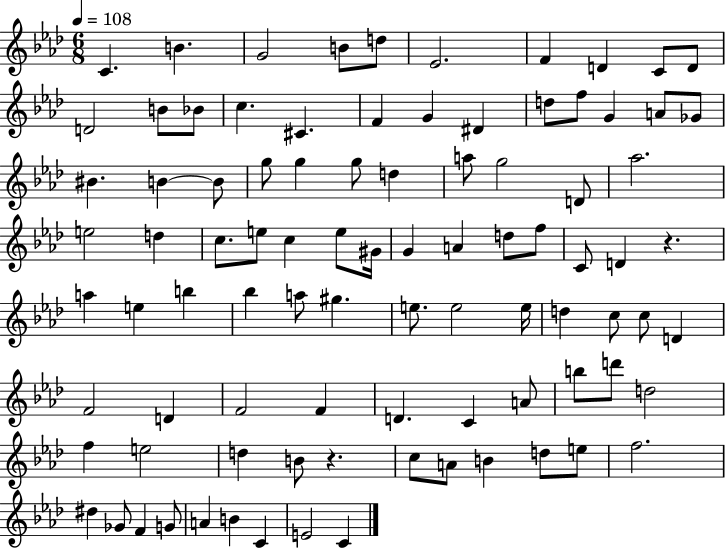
C4/q. B4/q. G4/h B4/e D5/e Eb4/h. F4/q D4/q C4/e D4/e D4/h B4/e Bb4/e C5/q. C#4/q. F4/q G4/q D#4/q D5/e F5/e G4/q A4/e Gb4/e B#4/q. B4/q B4/e G5/e G5/q G5/e D5/q A5/e G5/h D4/e Ab5/h. E5/h D5/q C5/e. E5/e C5/q E5/e G#4/s G4/q A4/q D5/e F5/e C4/e D4/q R/q. A5/q E5/q B5/q Bb5/q A5/e G#5/q. E5/e. E5/h E5/s D5/q C5/e C5/e D4/q F4/h D4/q F4/h F4/q D4/q. C4/q A4/e B5/e D6/e D5/h F5/q E5/h D5/q B4/e R/q. C5/e A4/e B4/q D5/e E5/e F5/h. D#5/q Gb4/e F4/q G4/e A4/q B4/q C4/q E4/h C4/q